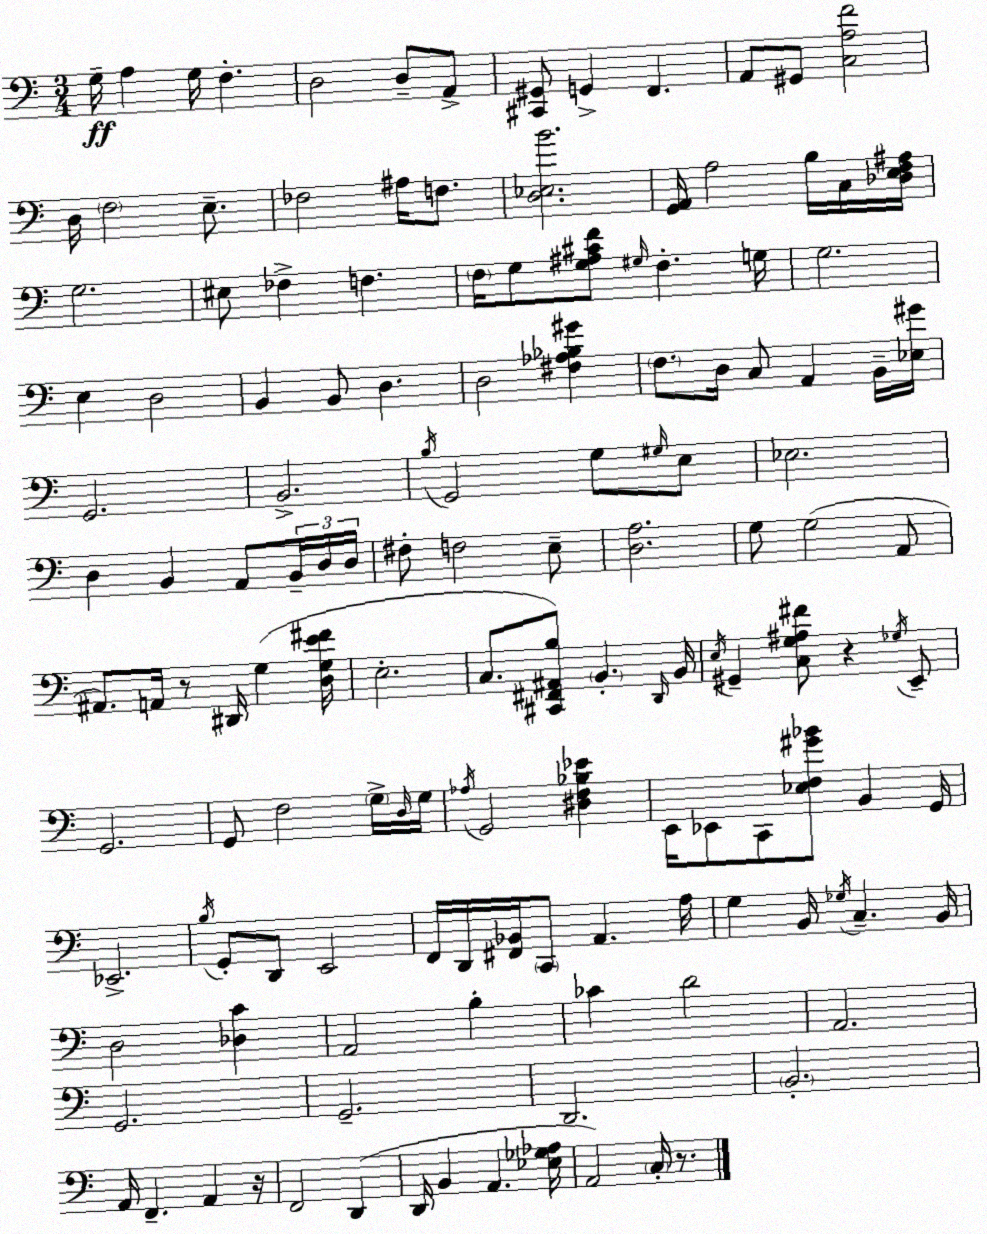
X:1
T:
M:3/4
L:1/8
K:Am clef=bass
!ff!!tenuto!G,/2 A,2 G,/2 .F,3 | D,4 !tenuto!D, !accent!A,, | [^C,,^G,,] !accent!=G,,2 F,,3 | A,, ^G,, [C,A,F]4 |
D,/2 F,4 !tenuto!E,3/2 | _F,4 ^A,/2 =F,3/2 | [D,_E,B]6 | [G,,A,,]/2 A,4 B,/2 C,/2 [_D,E,F,^A,]/2 |
G,6 | ^E, !accent!_F,2 =F,3 | F,/2 G, [G,^A,^CF] {^G,/2} .F,3 =G,/2 | G,6 |
E,2 D,4 | B,,2 B,, D,3 | D,4 [^F,_A,_B,^G]2 | F,3/2 D,/2 C, A,,2 !tenuto!B,,/2 [_E,^G]/2 |
G,,6 | !accent!B,,6 | {/B,/2} G,,4 G, {^G,/2} E, | _E,6 |
D,2 B,,2 A,, (3!tenuto!B,,/2 D,/2 D,/2 | .^F, =F,4 !tenuto!E, | [D,A,]6 | G, (G,4 A,, |
^A,,3/2) =A,,/2 z ^D,,/2 (G,2 [=D,G,E^F]/2 | .E,6 | C,3/2 [^C,,^F,,^A,,B,]) .B,,3 {D,,/2} B,,/2 | {/E,/2} !tenuto!^G,,2 [C,=G,^A,^F] z2 {/_G,/2} !tenuto!E,, |
G,,6 | G,, F,4 !accent!G,/2 {D,/2} G,/2 | {/_A,/2} G,,4 [^D,F,_B,_E]2 | E,,/2 _E,, C,, [_E,F,^G_B] =B,,2 =G,,/2 |
!accent!_E,,6 | {/B,/2} .G,, D,, E,,4 | F,,/2 D,,/2 [^F,,_B,,]/2 C,, A,,3 A,/2 | G,2 B,,/2 {/_G,/2} !tenuto!C,3 B,,/2 |
D,4 [_D,C]2 | A,,4 .B,2 | _C2 D4 | A,,6 |
G,,6 | !tenuto!G,,6 | D,,6 | .B,,6 |
A,,/2 !tenuto!F,,3 A,,2 z/2 | F,,4 (D,,2 | D,,/2 B,,2 A,,3 [_E,_G,_A,]/2 | A,,4) .C,/2 z3/2 |]